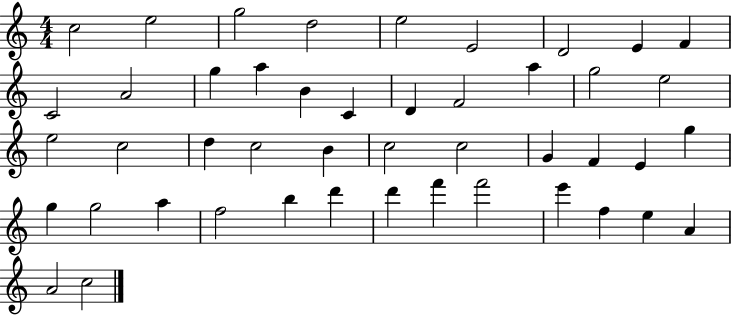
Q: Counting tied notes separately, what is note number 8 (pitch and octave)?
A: E4